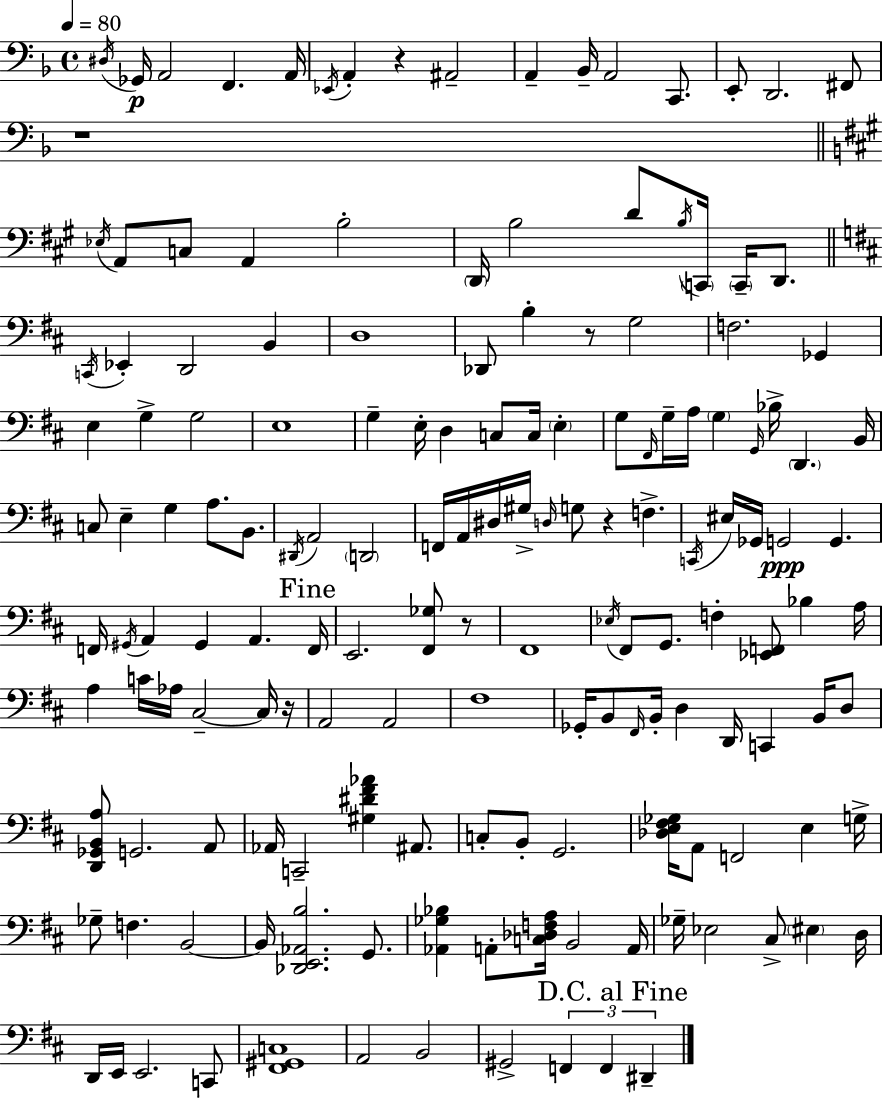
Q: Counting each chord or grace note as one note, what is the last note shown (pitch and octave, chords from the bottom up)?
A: D#2